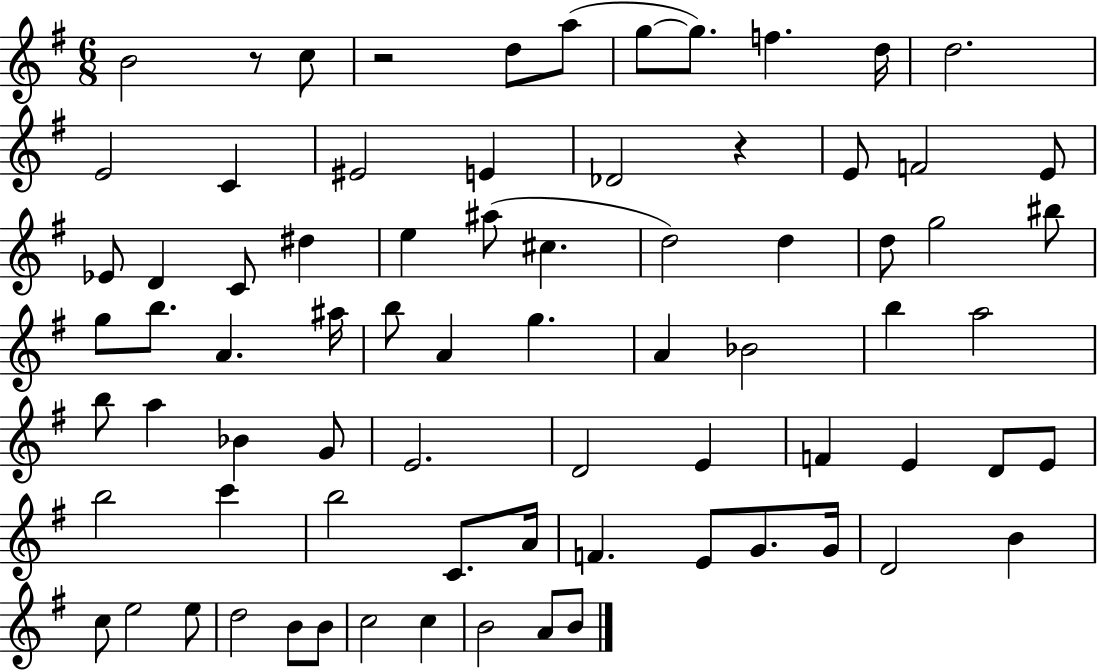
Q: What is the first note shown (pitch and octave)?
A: B4